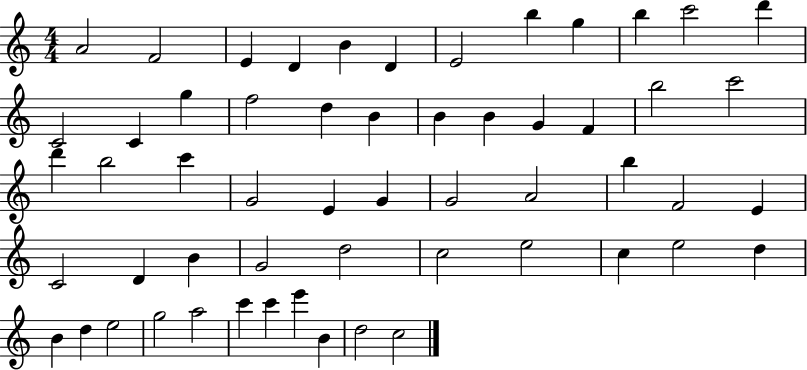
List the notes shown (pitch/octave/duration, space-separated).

A4/h F4/h E4/q D4/q B4/q D4/q E4/h B5/q G5/q B5/q C6/h D6/q C4/h C4/q G5/q F5/h D5/q B4/q B4/q B4/q G4/q F4/q B5/h C6/h D6/q B5/h C6/q G4/h E4/q G4/q G4/h A4/h B5/q F4/h E4/q C4/h D4/q B4/q G4/h D5/h C5/h E5/h C5/q E5/h D5/q B4/q D5/q E5/h G5/h A5/h C6/q C6/q E6/q B4/q D5/h C5/h